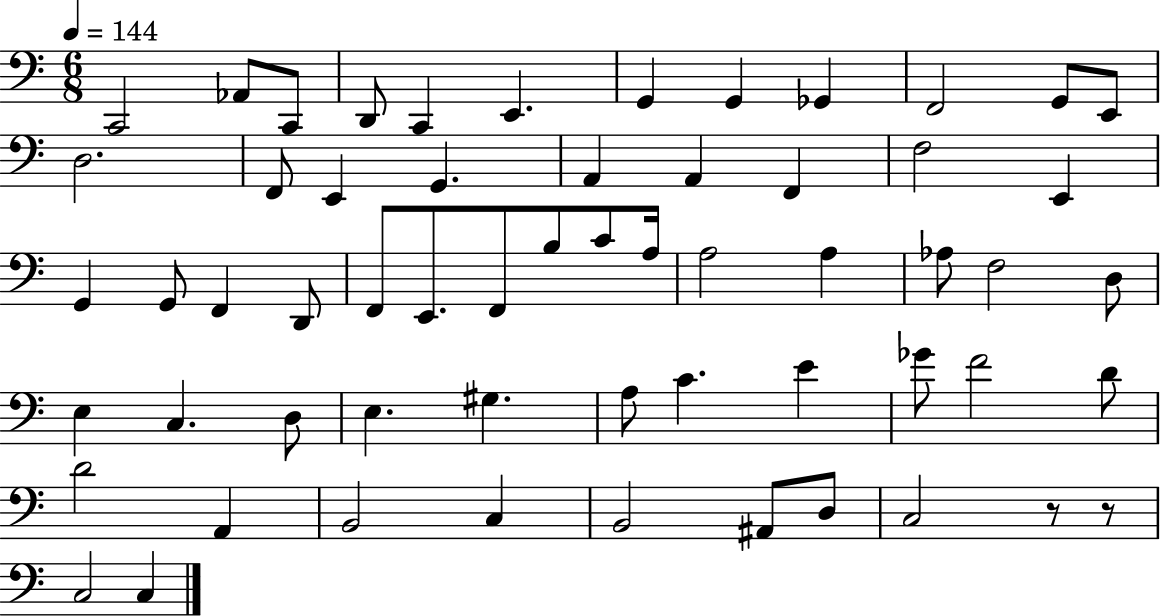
C2/h Ab2/e C2/e D2/e C2/q E2/q. G2/q G2/q Gb2/q F2/h G2/e E2/e D3/h. F2/e E2/q G2/q. A2/q A2/q F2/q F3/h E2/q G2/q G2/e F2/q D2/e F2/e E2/e. F2/e B3/e C4/e A3/s A3/h A3/q Ab3/e F3/h D3/e E3/q C3/q. D3/e E3/q. G#3/q. A3/e C4/q. E4/q Gb4/e F4/h D4/e D4/h A2/q B2/h C3/q B2/h A#2/e D3/e C3/h R/e R/e C3/h C3/q